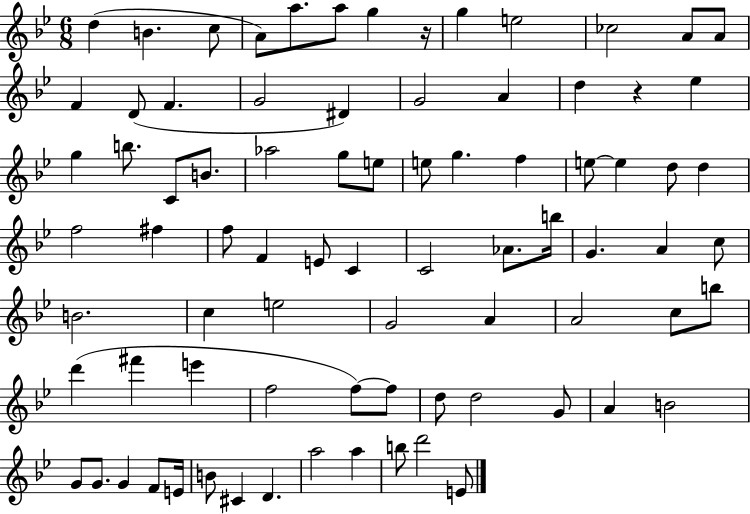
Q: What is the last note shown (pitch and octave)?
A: E4